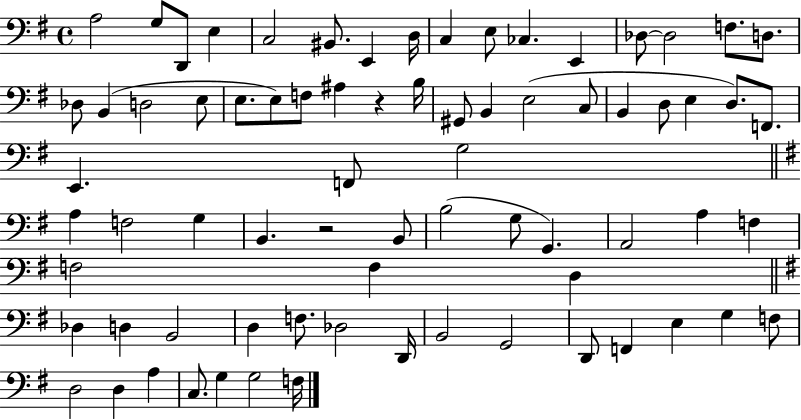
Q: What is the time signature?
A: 4/4